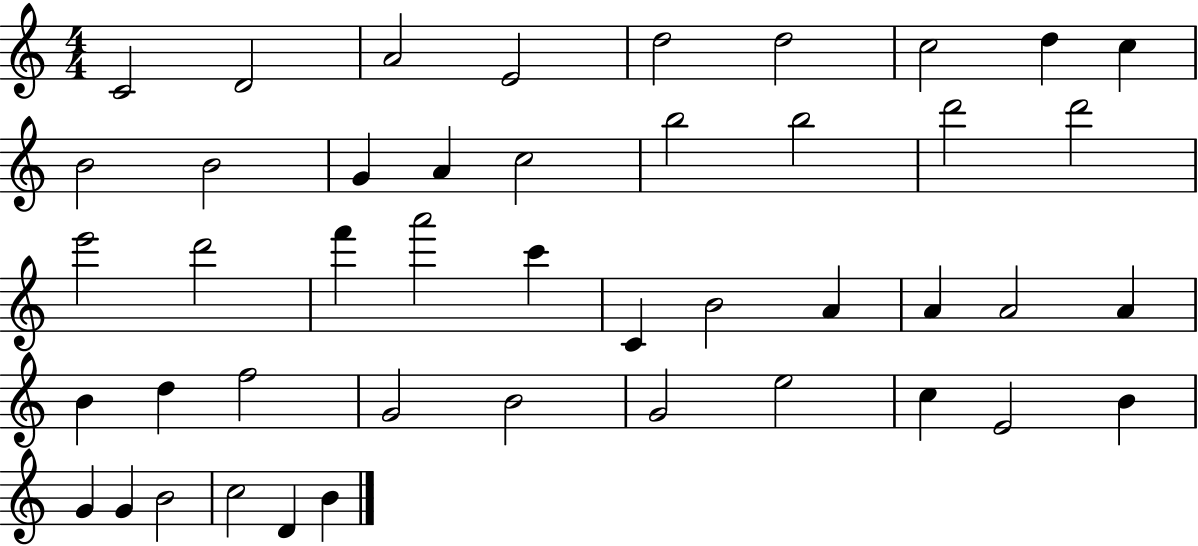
C4/h D4/h A4/h E4/h D5/h D5/h C5/h D5/q C5/q B4/h B4/h G4/q A4/q C5/h B5/h B5/h D6/h D6/h E6/h D6/h F6/q A6/h C6/q C4/q B4/h A4/q A4/q A4/h A4/q B4/q D5/q F5/h G4/h B4/h G4/h E5/h C5/q E4/h B4/q G4/q G4/q B4/h C5/h D4/q B4/q